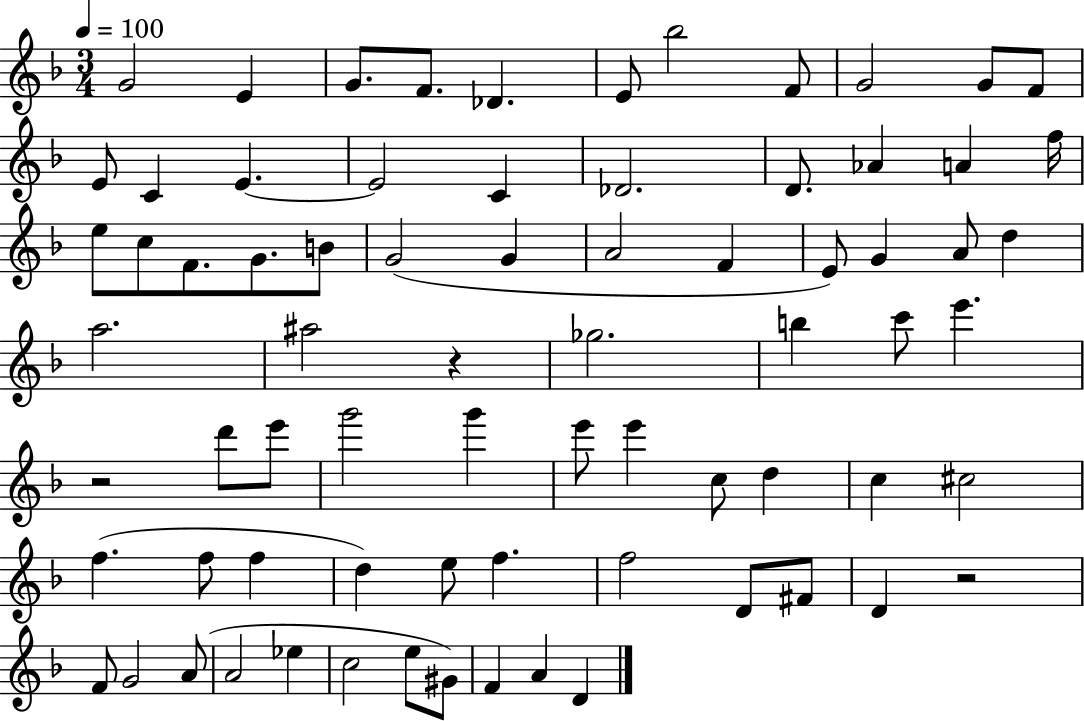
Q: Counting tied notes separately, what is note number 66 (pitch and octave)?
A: C5